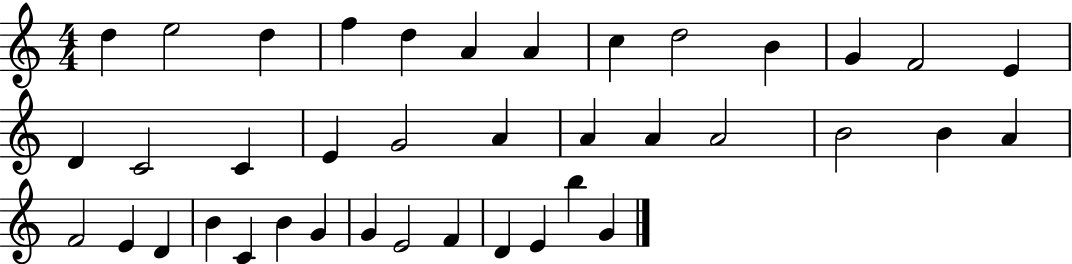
X:1
T:
M:4/4
L:1/8
K:C
d2 e4 d2 | f2 d2 A2 A2 | c2 d4 B2 | G2 F4 E2 |
D2 C4 C2 | E2 G4 A2 | A2 A2 A4 | B4 B2 A2 |
F4 E2 D2 | B2 C2 B2 G2 | G2 E4 F2 | D2 E2 b2 G2 |]